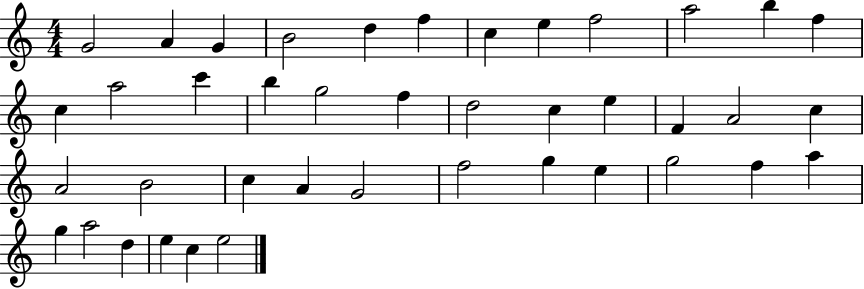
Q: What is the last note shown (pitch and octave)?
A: E5